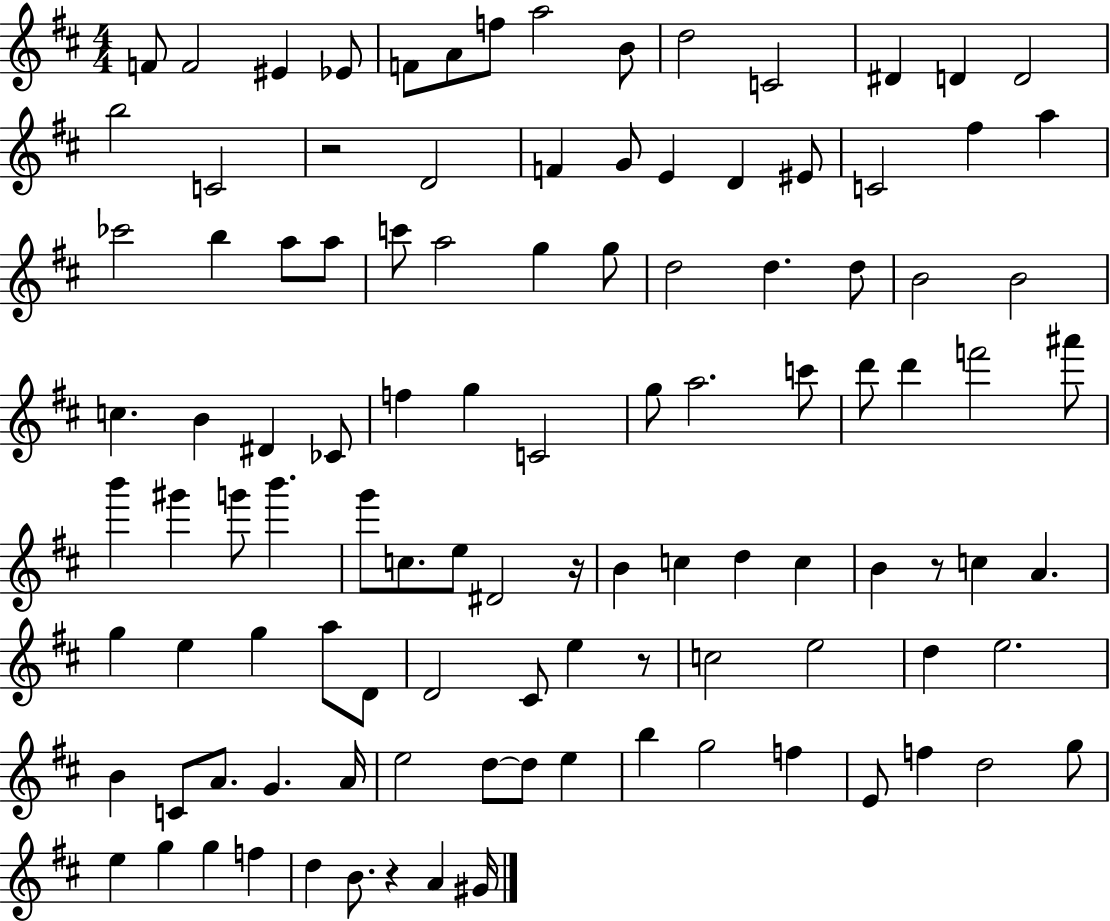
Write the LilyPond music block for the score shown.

{
  \clef treble
  \numericTimeSignature
  \time 4/4
  \key d \major
  f'8 f'2 eis'4 ees'8 | f'8 a'8 f''8 a''2 b'8 | d''2 c'2 | dis'4 d'4 d'2 | \break b''2 c'2 | r2 d'2 | f'4 g'8 e'4 d'4 eis'8 | c'2 fis''4 a''4 | \break ces'''2 b''4 a''8 a''8 | c'''8 a''2 g''4 g''8 | d''2 d''4. d''8 | b'2 b'2 | \break c''4. b'4 dis'4 ces'8 | f''4 g''4 c'2 | g''8 a''2. c'''8 | d'''8 d'''4 f'''2 ais'''8 | \break b'''4 gis'''4 g'''8 b'''4. | g'''8 c''8. e''8 dis'2 r16 | b'4 c''4 d''4 c''4 | b'4 r8 c''4 a'4. | \break g''4 e''4 g''4 a''8 d'8 | d'2 cis'8 e''4 r8 | c''2 e''2 | d''4 e''2. | \break b'4 c'8 a'8. g'4. a'16 | e''2 d''8~ d''8 e''4 | b''4 g''2 f''4 | e'8 f''4 d''2 g''8 | \break e''4 g''4 g''4 f''4 | d''4 b'8. r4 a'4 gis'16 | \bar "|."
}